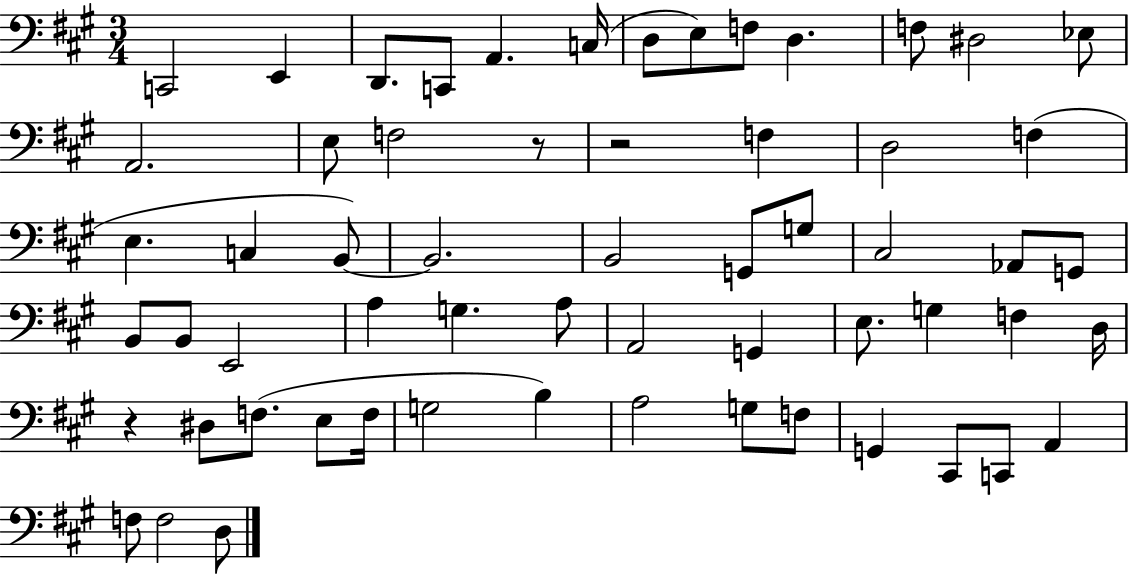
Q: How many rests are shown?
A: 3